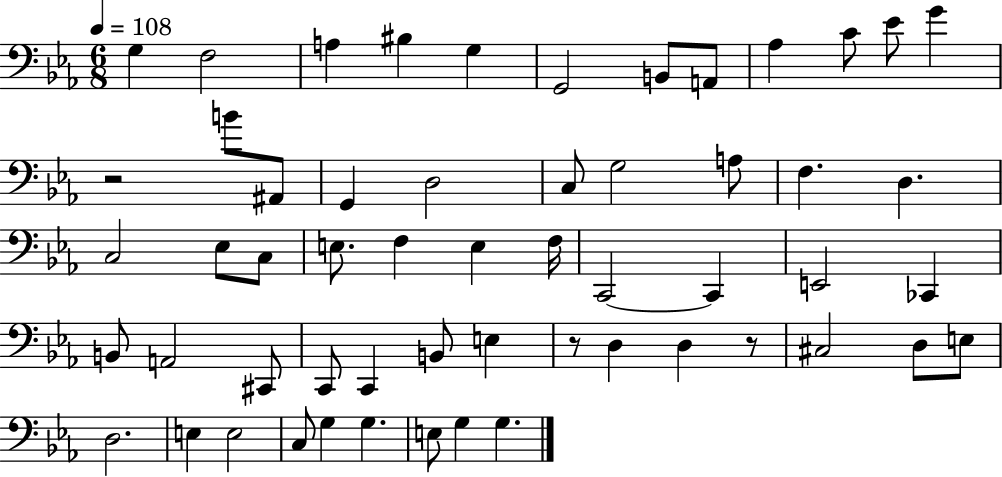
X:1
T:
M:6/8
L:1/8
Q:1/4=108
K:Eb clef=bass
G,2 F,4 | =A,2 ^B,2 G,2 | G,,4 =B,, =A,, | A,2 C E G2 |
z4 =B ^A,, | G,,2 D,4 | C, G,4 =A, | F,3 D,3 |
C,4 E, C, | =E,3/2 F,2 =E,2 F,/2 | C,,4- C,,2 | =E,,4 _C,,2 |
=B,, =A,,4 ^C,, | C,, C,,2 =B,, =E,2 | z D,2 D,2 z | ^C,4 D, =E, |
D,6 | =E,2 =E,4 | C, G,2 G,3 | =E, G,2 G,3 |]